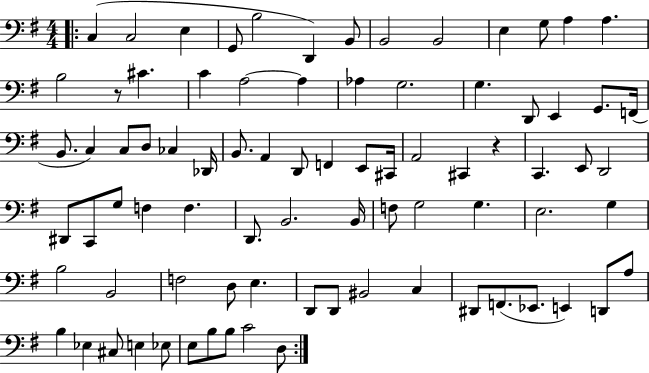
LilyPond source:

{
  \clef bass
  \numericTimeSignature
  \time 4/4
  \key g \major
  \repeat volta 2 { \bar ".|:" c4( c2 e4 | g,8 b2 d,4) b,8 | b,2 b,2 | e4 g8 a4 a4. | \break b2 r8 cis'4. | c'4 a2~ a4 | aes4 g2. | g4. d,8 e,4 g,8. f,16( | \break b,8. c4) c8 d8 ces4 des,16 | b,8. a,4 d,8 f,4 e,8 cis,16 | a,2 cis,4 r4 | c,4. e,8 d,2 | \break dis,8 c,8 g8 f4 f4. | d,8. b,2. b,16 | f8 g2 g4. | e2. g4 | \break b2 b,2 | f2 d8 e4. | d,8 d,8 bis,2 c4 | dis,8 f,8.( ees,8. e,4) d,8 a8 | \break b4 ees4 cis8 e4 ees8 | e8 b8 b8 c'2 d8 | }
}